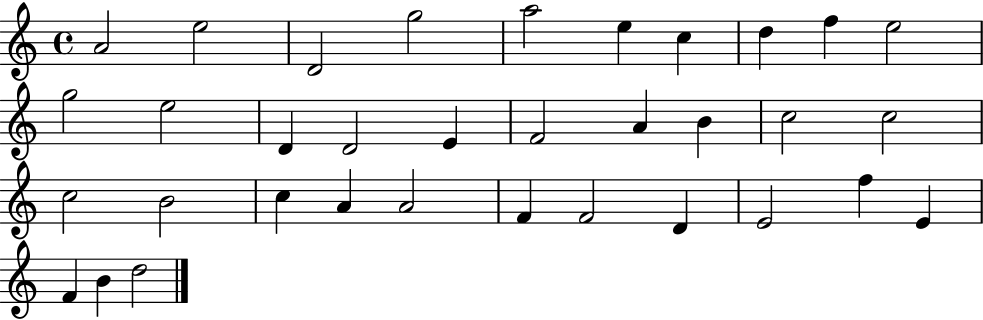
{
  \clef treble
  \time 4/4
  \defaultTimeSignature
  \key c \major
  a'2 e''2 | d'2 g''2 | a''2 e''4 c''4 | d''4 f''4 e''2 | \break g''2 e''2 | d'4 d'2 e'4 | f'2 a'4 b'4 | c''2 c''2 | \break c''2 b'2 | c''4 a'4 a'2 | f'4 f'2 d'4 | e'2 f''4 e'4 | \break f'4 b'4 d''2 | \bar "|."
}